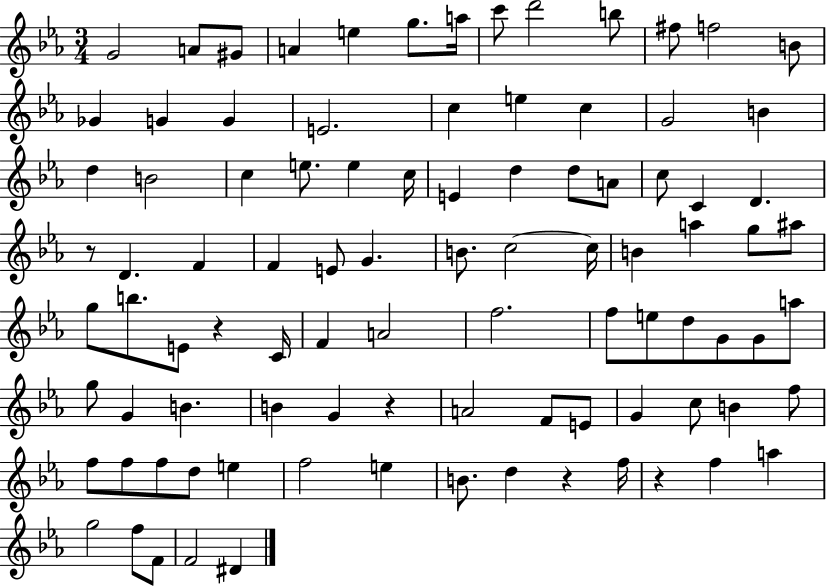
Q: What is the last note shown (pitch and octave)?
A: D#4